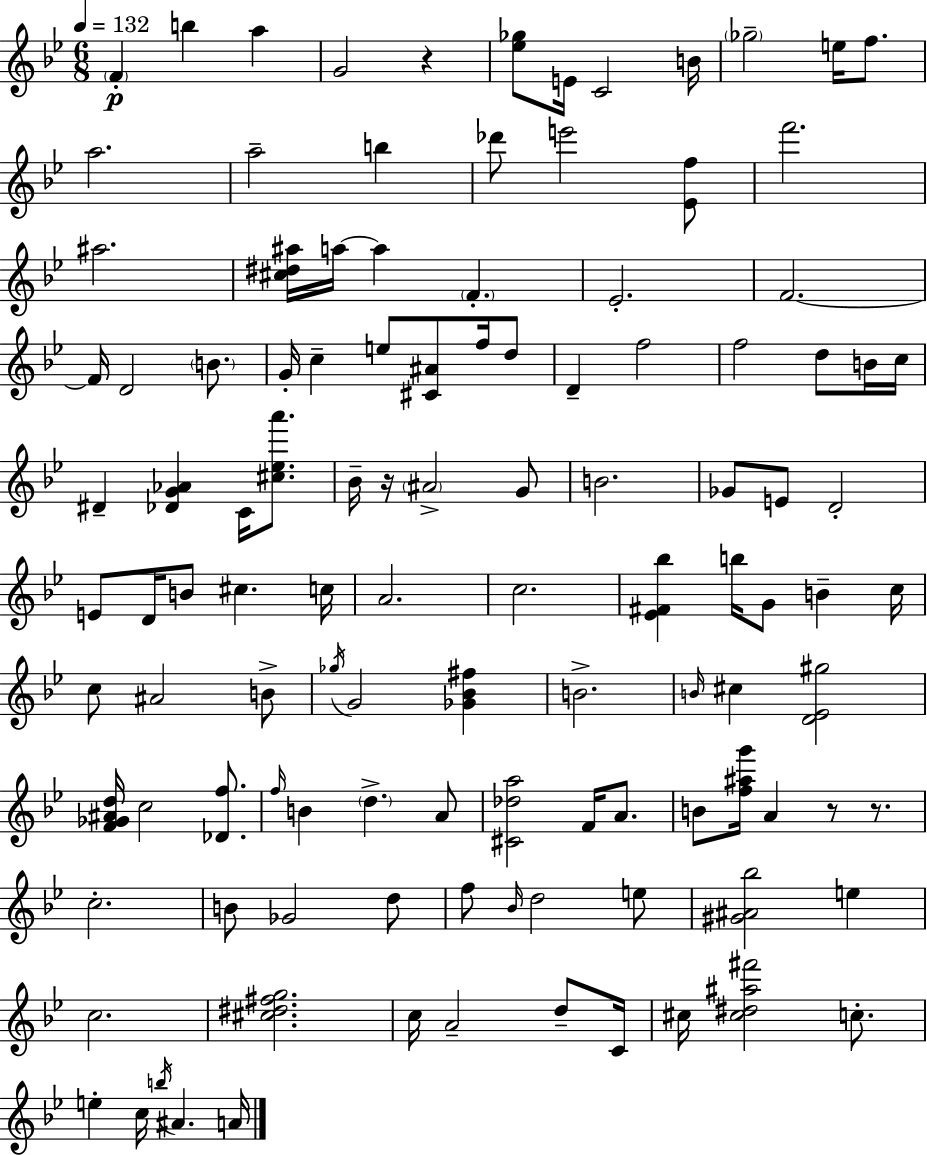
F4/q B5/q A5/q G4/h R/q [Eb5,Gb5]/e E4/s C4/h B4/s Gb5/h E5/s F5/e. A5/h. A5/h B5/q Db6/e E6/h [Eb4,F5]/e F6/h. A#5/h. [C#5,D#5,A#5]/s A5/s A5/q F4/q. Eb4/h. F4/h. F4/s D4/h B4/e. G4/s C5/q E5/e [C#4,A#4]/e F5/s D5/e D4/q F5/h F5/h D5/e B4/s C5/s D#4/q [Db4,G4,Ab4]/q C4/s [C#5,Eb5,A6]/e. Bb4/s R/s A#4/h G4/e B4/h. Gb4/e E4/e D4/h E4/e D4/s B4/e C#5/q. C5/s A4/h. C5/h. [Eb4,F#4,Bb5]/q B5/s G4/e B4/q C5/s C5/e A#4/h B4/e {Gb5/s} G4/h [Gb4,Bb4,F#5]/q B4/h. {B4/s} C#5/q [D4,Eb4,G#5]/h [F4,Gb4,A#4,D5]/s C5/h [Db4,F5]/e. {F5/s} B4/q D5/q. A4/e [C#4,Db5,A5]/h F4/s A4/e. B4/e [F5,A#5,G6]/s A4/q R/e R/e. C5/h. B4/e Gb4/h D5/e F5/e {Bb4/s} D5/h E5/e [G#4,A#4,Bb5]/h E5/q C5/h. [C#5,D#5,F#5,G5]/h. C5/s A4/h D5/e C4/s C#5/s [C#5,D#5,A#5,F#6]/h C5/e. E5/q C5/s {B5/s} A#4/q. A4/s